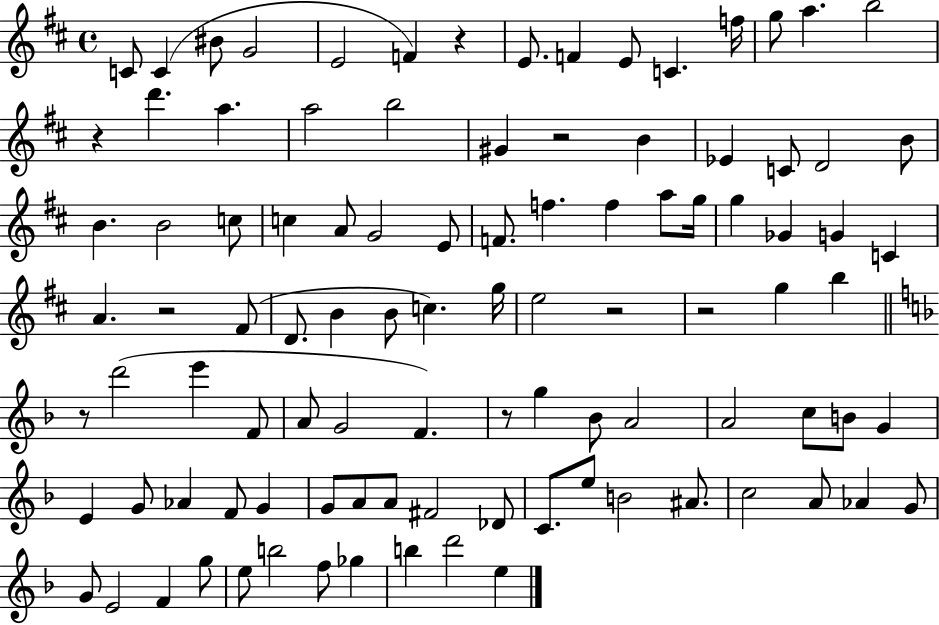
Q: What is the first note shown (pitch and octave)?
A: C4